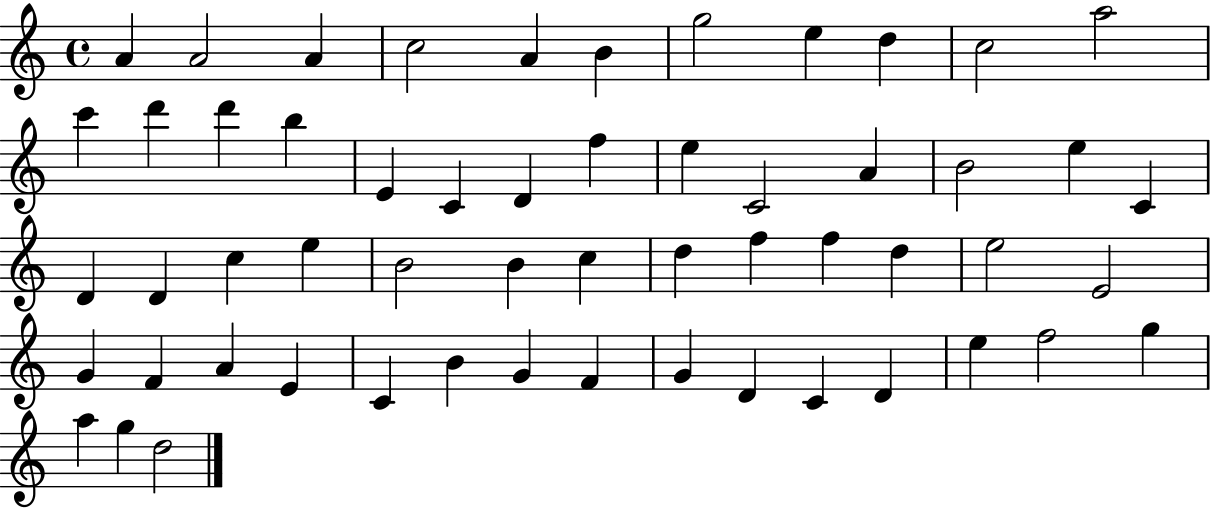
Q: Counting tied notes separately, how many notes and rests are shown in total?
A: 56